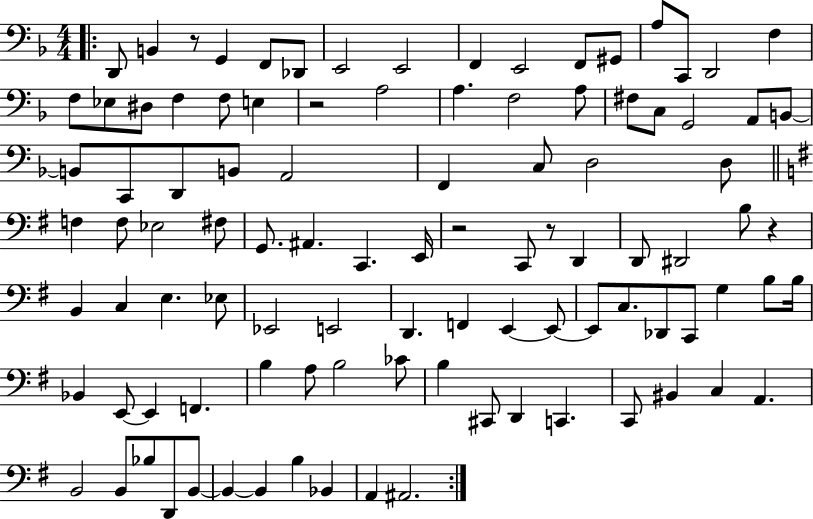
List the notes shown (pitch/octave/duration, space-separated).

D2/e B2/q R/e G2/q F2/e Db2/e E2/h E2/h F2/q E2/h F2/e G#2/e A3/e C2/e D2/h F3/q F3/e Eb3/e D#3/e F3/q F3/e E3/q R/h A3/h A3/q. F3/h A3/e F#3/e C3/e G2/h A2/e B2/e B2/e C2/e D2/e B2/e A2/h F2/q C3/e D3/h D3/e F3/q F3/e Eb3/h F#3/e G2/e. A#2/q. C2/q. E2/s R/h C2/e R/e D2/q D2/e D#2/h B3/e R/q B2/q C3/q E3/q. Eb3/e Eb2/h E2/h D2/q. F2/q E2/q E2/e E2/e C3/e. Db2/e C2/e G3/q B3/e B3/s Bb2/q E2/e E2/q F2/q. B3/q A3/e B3/h Cb4/e B3/q C#2/e D2/q C2/q. C2/e B#2/q C3/q A2/q. B2/h B2/e Bb3/e D2/e B2/e B2/q B2/q B3/q Bb2/q A2/q A#2/h.